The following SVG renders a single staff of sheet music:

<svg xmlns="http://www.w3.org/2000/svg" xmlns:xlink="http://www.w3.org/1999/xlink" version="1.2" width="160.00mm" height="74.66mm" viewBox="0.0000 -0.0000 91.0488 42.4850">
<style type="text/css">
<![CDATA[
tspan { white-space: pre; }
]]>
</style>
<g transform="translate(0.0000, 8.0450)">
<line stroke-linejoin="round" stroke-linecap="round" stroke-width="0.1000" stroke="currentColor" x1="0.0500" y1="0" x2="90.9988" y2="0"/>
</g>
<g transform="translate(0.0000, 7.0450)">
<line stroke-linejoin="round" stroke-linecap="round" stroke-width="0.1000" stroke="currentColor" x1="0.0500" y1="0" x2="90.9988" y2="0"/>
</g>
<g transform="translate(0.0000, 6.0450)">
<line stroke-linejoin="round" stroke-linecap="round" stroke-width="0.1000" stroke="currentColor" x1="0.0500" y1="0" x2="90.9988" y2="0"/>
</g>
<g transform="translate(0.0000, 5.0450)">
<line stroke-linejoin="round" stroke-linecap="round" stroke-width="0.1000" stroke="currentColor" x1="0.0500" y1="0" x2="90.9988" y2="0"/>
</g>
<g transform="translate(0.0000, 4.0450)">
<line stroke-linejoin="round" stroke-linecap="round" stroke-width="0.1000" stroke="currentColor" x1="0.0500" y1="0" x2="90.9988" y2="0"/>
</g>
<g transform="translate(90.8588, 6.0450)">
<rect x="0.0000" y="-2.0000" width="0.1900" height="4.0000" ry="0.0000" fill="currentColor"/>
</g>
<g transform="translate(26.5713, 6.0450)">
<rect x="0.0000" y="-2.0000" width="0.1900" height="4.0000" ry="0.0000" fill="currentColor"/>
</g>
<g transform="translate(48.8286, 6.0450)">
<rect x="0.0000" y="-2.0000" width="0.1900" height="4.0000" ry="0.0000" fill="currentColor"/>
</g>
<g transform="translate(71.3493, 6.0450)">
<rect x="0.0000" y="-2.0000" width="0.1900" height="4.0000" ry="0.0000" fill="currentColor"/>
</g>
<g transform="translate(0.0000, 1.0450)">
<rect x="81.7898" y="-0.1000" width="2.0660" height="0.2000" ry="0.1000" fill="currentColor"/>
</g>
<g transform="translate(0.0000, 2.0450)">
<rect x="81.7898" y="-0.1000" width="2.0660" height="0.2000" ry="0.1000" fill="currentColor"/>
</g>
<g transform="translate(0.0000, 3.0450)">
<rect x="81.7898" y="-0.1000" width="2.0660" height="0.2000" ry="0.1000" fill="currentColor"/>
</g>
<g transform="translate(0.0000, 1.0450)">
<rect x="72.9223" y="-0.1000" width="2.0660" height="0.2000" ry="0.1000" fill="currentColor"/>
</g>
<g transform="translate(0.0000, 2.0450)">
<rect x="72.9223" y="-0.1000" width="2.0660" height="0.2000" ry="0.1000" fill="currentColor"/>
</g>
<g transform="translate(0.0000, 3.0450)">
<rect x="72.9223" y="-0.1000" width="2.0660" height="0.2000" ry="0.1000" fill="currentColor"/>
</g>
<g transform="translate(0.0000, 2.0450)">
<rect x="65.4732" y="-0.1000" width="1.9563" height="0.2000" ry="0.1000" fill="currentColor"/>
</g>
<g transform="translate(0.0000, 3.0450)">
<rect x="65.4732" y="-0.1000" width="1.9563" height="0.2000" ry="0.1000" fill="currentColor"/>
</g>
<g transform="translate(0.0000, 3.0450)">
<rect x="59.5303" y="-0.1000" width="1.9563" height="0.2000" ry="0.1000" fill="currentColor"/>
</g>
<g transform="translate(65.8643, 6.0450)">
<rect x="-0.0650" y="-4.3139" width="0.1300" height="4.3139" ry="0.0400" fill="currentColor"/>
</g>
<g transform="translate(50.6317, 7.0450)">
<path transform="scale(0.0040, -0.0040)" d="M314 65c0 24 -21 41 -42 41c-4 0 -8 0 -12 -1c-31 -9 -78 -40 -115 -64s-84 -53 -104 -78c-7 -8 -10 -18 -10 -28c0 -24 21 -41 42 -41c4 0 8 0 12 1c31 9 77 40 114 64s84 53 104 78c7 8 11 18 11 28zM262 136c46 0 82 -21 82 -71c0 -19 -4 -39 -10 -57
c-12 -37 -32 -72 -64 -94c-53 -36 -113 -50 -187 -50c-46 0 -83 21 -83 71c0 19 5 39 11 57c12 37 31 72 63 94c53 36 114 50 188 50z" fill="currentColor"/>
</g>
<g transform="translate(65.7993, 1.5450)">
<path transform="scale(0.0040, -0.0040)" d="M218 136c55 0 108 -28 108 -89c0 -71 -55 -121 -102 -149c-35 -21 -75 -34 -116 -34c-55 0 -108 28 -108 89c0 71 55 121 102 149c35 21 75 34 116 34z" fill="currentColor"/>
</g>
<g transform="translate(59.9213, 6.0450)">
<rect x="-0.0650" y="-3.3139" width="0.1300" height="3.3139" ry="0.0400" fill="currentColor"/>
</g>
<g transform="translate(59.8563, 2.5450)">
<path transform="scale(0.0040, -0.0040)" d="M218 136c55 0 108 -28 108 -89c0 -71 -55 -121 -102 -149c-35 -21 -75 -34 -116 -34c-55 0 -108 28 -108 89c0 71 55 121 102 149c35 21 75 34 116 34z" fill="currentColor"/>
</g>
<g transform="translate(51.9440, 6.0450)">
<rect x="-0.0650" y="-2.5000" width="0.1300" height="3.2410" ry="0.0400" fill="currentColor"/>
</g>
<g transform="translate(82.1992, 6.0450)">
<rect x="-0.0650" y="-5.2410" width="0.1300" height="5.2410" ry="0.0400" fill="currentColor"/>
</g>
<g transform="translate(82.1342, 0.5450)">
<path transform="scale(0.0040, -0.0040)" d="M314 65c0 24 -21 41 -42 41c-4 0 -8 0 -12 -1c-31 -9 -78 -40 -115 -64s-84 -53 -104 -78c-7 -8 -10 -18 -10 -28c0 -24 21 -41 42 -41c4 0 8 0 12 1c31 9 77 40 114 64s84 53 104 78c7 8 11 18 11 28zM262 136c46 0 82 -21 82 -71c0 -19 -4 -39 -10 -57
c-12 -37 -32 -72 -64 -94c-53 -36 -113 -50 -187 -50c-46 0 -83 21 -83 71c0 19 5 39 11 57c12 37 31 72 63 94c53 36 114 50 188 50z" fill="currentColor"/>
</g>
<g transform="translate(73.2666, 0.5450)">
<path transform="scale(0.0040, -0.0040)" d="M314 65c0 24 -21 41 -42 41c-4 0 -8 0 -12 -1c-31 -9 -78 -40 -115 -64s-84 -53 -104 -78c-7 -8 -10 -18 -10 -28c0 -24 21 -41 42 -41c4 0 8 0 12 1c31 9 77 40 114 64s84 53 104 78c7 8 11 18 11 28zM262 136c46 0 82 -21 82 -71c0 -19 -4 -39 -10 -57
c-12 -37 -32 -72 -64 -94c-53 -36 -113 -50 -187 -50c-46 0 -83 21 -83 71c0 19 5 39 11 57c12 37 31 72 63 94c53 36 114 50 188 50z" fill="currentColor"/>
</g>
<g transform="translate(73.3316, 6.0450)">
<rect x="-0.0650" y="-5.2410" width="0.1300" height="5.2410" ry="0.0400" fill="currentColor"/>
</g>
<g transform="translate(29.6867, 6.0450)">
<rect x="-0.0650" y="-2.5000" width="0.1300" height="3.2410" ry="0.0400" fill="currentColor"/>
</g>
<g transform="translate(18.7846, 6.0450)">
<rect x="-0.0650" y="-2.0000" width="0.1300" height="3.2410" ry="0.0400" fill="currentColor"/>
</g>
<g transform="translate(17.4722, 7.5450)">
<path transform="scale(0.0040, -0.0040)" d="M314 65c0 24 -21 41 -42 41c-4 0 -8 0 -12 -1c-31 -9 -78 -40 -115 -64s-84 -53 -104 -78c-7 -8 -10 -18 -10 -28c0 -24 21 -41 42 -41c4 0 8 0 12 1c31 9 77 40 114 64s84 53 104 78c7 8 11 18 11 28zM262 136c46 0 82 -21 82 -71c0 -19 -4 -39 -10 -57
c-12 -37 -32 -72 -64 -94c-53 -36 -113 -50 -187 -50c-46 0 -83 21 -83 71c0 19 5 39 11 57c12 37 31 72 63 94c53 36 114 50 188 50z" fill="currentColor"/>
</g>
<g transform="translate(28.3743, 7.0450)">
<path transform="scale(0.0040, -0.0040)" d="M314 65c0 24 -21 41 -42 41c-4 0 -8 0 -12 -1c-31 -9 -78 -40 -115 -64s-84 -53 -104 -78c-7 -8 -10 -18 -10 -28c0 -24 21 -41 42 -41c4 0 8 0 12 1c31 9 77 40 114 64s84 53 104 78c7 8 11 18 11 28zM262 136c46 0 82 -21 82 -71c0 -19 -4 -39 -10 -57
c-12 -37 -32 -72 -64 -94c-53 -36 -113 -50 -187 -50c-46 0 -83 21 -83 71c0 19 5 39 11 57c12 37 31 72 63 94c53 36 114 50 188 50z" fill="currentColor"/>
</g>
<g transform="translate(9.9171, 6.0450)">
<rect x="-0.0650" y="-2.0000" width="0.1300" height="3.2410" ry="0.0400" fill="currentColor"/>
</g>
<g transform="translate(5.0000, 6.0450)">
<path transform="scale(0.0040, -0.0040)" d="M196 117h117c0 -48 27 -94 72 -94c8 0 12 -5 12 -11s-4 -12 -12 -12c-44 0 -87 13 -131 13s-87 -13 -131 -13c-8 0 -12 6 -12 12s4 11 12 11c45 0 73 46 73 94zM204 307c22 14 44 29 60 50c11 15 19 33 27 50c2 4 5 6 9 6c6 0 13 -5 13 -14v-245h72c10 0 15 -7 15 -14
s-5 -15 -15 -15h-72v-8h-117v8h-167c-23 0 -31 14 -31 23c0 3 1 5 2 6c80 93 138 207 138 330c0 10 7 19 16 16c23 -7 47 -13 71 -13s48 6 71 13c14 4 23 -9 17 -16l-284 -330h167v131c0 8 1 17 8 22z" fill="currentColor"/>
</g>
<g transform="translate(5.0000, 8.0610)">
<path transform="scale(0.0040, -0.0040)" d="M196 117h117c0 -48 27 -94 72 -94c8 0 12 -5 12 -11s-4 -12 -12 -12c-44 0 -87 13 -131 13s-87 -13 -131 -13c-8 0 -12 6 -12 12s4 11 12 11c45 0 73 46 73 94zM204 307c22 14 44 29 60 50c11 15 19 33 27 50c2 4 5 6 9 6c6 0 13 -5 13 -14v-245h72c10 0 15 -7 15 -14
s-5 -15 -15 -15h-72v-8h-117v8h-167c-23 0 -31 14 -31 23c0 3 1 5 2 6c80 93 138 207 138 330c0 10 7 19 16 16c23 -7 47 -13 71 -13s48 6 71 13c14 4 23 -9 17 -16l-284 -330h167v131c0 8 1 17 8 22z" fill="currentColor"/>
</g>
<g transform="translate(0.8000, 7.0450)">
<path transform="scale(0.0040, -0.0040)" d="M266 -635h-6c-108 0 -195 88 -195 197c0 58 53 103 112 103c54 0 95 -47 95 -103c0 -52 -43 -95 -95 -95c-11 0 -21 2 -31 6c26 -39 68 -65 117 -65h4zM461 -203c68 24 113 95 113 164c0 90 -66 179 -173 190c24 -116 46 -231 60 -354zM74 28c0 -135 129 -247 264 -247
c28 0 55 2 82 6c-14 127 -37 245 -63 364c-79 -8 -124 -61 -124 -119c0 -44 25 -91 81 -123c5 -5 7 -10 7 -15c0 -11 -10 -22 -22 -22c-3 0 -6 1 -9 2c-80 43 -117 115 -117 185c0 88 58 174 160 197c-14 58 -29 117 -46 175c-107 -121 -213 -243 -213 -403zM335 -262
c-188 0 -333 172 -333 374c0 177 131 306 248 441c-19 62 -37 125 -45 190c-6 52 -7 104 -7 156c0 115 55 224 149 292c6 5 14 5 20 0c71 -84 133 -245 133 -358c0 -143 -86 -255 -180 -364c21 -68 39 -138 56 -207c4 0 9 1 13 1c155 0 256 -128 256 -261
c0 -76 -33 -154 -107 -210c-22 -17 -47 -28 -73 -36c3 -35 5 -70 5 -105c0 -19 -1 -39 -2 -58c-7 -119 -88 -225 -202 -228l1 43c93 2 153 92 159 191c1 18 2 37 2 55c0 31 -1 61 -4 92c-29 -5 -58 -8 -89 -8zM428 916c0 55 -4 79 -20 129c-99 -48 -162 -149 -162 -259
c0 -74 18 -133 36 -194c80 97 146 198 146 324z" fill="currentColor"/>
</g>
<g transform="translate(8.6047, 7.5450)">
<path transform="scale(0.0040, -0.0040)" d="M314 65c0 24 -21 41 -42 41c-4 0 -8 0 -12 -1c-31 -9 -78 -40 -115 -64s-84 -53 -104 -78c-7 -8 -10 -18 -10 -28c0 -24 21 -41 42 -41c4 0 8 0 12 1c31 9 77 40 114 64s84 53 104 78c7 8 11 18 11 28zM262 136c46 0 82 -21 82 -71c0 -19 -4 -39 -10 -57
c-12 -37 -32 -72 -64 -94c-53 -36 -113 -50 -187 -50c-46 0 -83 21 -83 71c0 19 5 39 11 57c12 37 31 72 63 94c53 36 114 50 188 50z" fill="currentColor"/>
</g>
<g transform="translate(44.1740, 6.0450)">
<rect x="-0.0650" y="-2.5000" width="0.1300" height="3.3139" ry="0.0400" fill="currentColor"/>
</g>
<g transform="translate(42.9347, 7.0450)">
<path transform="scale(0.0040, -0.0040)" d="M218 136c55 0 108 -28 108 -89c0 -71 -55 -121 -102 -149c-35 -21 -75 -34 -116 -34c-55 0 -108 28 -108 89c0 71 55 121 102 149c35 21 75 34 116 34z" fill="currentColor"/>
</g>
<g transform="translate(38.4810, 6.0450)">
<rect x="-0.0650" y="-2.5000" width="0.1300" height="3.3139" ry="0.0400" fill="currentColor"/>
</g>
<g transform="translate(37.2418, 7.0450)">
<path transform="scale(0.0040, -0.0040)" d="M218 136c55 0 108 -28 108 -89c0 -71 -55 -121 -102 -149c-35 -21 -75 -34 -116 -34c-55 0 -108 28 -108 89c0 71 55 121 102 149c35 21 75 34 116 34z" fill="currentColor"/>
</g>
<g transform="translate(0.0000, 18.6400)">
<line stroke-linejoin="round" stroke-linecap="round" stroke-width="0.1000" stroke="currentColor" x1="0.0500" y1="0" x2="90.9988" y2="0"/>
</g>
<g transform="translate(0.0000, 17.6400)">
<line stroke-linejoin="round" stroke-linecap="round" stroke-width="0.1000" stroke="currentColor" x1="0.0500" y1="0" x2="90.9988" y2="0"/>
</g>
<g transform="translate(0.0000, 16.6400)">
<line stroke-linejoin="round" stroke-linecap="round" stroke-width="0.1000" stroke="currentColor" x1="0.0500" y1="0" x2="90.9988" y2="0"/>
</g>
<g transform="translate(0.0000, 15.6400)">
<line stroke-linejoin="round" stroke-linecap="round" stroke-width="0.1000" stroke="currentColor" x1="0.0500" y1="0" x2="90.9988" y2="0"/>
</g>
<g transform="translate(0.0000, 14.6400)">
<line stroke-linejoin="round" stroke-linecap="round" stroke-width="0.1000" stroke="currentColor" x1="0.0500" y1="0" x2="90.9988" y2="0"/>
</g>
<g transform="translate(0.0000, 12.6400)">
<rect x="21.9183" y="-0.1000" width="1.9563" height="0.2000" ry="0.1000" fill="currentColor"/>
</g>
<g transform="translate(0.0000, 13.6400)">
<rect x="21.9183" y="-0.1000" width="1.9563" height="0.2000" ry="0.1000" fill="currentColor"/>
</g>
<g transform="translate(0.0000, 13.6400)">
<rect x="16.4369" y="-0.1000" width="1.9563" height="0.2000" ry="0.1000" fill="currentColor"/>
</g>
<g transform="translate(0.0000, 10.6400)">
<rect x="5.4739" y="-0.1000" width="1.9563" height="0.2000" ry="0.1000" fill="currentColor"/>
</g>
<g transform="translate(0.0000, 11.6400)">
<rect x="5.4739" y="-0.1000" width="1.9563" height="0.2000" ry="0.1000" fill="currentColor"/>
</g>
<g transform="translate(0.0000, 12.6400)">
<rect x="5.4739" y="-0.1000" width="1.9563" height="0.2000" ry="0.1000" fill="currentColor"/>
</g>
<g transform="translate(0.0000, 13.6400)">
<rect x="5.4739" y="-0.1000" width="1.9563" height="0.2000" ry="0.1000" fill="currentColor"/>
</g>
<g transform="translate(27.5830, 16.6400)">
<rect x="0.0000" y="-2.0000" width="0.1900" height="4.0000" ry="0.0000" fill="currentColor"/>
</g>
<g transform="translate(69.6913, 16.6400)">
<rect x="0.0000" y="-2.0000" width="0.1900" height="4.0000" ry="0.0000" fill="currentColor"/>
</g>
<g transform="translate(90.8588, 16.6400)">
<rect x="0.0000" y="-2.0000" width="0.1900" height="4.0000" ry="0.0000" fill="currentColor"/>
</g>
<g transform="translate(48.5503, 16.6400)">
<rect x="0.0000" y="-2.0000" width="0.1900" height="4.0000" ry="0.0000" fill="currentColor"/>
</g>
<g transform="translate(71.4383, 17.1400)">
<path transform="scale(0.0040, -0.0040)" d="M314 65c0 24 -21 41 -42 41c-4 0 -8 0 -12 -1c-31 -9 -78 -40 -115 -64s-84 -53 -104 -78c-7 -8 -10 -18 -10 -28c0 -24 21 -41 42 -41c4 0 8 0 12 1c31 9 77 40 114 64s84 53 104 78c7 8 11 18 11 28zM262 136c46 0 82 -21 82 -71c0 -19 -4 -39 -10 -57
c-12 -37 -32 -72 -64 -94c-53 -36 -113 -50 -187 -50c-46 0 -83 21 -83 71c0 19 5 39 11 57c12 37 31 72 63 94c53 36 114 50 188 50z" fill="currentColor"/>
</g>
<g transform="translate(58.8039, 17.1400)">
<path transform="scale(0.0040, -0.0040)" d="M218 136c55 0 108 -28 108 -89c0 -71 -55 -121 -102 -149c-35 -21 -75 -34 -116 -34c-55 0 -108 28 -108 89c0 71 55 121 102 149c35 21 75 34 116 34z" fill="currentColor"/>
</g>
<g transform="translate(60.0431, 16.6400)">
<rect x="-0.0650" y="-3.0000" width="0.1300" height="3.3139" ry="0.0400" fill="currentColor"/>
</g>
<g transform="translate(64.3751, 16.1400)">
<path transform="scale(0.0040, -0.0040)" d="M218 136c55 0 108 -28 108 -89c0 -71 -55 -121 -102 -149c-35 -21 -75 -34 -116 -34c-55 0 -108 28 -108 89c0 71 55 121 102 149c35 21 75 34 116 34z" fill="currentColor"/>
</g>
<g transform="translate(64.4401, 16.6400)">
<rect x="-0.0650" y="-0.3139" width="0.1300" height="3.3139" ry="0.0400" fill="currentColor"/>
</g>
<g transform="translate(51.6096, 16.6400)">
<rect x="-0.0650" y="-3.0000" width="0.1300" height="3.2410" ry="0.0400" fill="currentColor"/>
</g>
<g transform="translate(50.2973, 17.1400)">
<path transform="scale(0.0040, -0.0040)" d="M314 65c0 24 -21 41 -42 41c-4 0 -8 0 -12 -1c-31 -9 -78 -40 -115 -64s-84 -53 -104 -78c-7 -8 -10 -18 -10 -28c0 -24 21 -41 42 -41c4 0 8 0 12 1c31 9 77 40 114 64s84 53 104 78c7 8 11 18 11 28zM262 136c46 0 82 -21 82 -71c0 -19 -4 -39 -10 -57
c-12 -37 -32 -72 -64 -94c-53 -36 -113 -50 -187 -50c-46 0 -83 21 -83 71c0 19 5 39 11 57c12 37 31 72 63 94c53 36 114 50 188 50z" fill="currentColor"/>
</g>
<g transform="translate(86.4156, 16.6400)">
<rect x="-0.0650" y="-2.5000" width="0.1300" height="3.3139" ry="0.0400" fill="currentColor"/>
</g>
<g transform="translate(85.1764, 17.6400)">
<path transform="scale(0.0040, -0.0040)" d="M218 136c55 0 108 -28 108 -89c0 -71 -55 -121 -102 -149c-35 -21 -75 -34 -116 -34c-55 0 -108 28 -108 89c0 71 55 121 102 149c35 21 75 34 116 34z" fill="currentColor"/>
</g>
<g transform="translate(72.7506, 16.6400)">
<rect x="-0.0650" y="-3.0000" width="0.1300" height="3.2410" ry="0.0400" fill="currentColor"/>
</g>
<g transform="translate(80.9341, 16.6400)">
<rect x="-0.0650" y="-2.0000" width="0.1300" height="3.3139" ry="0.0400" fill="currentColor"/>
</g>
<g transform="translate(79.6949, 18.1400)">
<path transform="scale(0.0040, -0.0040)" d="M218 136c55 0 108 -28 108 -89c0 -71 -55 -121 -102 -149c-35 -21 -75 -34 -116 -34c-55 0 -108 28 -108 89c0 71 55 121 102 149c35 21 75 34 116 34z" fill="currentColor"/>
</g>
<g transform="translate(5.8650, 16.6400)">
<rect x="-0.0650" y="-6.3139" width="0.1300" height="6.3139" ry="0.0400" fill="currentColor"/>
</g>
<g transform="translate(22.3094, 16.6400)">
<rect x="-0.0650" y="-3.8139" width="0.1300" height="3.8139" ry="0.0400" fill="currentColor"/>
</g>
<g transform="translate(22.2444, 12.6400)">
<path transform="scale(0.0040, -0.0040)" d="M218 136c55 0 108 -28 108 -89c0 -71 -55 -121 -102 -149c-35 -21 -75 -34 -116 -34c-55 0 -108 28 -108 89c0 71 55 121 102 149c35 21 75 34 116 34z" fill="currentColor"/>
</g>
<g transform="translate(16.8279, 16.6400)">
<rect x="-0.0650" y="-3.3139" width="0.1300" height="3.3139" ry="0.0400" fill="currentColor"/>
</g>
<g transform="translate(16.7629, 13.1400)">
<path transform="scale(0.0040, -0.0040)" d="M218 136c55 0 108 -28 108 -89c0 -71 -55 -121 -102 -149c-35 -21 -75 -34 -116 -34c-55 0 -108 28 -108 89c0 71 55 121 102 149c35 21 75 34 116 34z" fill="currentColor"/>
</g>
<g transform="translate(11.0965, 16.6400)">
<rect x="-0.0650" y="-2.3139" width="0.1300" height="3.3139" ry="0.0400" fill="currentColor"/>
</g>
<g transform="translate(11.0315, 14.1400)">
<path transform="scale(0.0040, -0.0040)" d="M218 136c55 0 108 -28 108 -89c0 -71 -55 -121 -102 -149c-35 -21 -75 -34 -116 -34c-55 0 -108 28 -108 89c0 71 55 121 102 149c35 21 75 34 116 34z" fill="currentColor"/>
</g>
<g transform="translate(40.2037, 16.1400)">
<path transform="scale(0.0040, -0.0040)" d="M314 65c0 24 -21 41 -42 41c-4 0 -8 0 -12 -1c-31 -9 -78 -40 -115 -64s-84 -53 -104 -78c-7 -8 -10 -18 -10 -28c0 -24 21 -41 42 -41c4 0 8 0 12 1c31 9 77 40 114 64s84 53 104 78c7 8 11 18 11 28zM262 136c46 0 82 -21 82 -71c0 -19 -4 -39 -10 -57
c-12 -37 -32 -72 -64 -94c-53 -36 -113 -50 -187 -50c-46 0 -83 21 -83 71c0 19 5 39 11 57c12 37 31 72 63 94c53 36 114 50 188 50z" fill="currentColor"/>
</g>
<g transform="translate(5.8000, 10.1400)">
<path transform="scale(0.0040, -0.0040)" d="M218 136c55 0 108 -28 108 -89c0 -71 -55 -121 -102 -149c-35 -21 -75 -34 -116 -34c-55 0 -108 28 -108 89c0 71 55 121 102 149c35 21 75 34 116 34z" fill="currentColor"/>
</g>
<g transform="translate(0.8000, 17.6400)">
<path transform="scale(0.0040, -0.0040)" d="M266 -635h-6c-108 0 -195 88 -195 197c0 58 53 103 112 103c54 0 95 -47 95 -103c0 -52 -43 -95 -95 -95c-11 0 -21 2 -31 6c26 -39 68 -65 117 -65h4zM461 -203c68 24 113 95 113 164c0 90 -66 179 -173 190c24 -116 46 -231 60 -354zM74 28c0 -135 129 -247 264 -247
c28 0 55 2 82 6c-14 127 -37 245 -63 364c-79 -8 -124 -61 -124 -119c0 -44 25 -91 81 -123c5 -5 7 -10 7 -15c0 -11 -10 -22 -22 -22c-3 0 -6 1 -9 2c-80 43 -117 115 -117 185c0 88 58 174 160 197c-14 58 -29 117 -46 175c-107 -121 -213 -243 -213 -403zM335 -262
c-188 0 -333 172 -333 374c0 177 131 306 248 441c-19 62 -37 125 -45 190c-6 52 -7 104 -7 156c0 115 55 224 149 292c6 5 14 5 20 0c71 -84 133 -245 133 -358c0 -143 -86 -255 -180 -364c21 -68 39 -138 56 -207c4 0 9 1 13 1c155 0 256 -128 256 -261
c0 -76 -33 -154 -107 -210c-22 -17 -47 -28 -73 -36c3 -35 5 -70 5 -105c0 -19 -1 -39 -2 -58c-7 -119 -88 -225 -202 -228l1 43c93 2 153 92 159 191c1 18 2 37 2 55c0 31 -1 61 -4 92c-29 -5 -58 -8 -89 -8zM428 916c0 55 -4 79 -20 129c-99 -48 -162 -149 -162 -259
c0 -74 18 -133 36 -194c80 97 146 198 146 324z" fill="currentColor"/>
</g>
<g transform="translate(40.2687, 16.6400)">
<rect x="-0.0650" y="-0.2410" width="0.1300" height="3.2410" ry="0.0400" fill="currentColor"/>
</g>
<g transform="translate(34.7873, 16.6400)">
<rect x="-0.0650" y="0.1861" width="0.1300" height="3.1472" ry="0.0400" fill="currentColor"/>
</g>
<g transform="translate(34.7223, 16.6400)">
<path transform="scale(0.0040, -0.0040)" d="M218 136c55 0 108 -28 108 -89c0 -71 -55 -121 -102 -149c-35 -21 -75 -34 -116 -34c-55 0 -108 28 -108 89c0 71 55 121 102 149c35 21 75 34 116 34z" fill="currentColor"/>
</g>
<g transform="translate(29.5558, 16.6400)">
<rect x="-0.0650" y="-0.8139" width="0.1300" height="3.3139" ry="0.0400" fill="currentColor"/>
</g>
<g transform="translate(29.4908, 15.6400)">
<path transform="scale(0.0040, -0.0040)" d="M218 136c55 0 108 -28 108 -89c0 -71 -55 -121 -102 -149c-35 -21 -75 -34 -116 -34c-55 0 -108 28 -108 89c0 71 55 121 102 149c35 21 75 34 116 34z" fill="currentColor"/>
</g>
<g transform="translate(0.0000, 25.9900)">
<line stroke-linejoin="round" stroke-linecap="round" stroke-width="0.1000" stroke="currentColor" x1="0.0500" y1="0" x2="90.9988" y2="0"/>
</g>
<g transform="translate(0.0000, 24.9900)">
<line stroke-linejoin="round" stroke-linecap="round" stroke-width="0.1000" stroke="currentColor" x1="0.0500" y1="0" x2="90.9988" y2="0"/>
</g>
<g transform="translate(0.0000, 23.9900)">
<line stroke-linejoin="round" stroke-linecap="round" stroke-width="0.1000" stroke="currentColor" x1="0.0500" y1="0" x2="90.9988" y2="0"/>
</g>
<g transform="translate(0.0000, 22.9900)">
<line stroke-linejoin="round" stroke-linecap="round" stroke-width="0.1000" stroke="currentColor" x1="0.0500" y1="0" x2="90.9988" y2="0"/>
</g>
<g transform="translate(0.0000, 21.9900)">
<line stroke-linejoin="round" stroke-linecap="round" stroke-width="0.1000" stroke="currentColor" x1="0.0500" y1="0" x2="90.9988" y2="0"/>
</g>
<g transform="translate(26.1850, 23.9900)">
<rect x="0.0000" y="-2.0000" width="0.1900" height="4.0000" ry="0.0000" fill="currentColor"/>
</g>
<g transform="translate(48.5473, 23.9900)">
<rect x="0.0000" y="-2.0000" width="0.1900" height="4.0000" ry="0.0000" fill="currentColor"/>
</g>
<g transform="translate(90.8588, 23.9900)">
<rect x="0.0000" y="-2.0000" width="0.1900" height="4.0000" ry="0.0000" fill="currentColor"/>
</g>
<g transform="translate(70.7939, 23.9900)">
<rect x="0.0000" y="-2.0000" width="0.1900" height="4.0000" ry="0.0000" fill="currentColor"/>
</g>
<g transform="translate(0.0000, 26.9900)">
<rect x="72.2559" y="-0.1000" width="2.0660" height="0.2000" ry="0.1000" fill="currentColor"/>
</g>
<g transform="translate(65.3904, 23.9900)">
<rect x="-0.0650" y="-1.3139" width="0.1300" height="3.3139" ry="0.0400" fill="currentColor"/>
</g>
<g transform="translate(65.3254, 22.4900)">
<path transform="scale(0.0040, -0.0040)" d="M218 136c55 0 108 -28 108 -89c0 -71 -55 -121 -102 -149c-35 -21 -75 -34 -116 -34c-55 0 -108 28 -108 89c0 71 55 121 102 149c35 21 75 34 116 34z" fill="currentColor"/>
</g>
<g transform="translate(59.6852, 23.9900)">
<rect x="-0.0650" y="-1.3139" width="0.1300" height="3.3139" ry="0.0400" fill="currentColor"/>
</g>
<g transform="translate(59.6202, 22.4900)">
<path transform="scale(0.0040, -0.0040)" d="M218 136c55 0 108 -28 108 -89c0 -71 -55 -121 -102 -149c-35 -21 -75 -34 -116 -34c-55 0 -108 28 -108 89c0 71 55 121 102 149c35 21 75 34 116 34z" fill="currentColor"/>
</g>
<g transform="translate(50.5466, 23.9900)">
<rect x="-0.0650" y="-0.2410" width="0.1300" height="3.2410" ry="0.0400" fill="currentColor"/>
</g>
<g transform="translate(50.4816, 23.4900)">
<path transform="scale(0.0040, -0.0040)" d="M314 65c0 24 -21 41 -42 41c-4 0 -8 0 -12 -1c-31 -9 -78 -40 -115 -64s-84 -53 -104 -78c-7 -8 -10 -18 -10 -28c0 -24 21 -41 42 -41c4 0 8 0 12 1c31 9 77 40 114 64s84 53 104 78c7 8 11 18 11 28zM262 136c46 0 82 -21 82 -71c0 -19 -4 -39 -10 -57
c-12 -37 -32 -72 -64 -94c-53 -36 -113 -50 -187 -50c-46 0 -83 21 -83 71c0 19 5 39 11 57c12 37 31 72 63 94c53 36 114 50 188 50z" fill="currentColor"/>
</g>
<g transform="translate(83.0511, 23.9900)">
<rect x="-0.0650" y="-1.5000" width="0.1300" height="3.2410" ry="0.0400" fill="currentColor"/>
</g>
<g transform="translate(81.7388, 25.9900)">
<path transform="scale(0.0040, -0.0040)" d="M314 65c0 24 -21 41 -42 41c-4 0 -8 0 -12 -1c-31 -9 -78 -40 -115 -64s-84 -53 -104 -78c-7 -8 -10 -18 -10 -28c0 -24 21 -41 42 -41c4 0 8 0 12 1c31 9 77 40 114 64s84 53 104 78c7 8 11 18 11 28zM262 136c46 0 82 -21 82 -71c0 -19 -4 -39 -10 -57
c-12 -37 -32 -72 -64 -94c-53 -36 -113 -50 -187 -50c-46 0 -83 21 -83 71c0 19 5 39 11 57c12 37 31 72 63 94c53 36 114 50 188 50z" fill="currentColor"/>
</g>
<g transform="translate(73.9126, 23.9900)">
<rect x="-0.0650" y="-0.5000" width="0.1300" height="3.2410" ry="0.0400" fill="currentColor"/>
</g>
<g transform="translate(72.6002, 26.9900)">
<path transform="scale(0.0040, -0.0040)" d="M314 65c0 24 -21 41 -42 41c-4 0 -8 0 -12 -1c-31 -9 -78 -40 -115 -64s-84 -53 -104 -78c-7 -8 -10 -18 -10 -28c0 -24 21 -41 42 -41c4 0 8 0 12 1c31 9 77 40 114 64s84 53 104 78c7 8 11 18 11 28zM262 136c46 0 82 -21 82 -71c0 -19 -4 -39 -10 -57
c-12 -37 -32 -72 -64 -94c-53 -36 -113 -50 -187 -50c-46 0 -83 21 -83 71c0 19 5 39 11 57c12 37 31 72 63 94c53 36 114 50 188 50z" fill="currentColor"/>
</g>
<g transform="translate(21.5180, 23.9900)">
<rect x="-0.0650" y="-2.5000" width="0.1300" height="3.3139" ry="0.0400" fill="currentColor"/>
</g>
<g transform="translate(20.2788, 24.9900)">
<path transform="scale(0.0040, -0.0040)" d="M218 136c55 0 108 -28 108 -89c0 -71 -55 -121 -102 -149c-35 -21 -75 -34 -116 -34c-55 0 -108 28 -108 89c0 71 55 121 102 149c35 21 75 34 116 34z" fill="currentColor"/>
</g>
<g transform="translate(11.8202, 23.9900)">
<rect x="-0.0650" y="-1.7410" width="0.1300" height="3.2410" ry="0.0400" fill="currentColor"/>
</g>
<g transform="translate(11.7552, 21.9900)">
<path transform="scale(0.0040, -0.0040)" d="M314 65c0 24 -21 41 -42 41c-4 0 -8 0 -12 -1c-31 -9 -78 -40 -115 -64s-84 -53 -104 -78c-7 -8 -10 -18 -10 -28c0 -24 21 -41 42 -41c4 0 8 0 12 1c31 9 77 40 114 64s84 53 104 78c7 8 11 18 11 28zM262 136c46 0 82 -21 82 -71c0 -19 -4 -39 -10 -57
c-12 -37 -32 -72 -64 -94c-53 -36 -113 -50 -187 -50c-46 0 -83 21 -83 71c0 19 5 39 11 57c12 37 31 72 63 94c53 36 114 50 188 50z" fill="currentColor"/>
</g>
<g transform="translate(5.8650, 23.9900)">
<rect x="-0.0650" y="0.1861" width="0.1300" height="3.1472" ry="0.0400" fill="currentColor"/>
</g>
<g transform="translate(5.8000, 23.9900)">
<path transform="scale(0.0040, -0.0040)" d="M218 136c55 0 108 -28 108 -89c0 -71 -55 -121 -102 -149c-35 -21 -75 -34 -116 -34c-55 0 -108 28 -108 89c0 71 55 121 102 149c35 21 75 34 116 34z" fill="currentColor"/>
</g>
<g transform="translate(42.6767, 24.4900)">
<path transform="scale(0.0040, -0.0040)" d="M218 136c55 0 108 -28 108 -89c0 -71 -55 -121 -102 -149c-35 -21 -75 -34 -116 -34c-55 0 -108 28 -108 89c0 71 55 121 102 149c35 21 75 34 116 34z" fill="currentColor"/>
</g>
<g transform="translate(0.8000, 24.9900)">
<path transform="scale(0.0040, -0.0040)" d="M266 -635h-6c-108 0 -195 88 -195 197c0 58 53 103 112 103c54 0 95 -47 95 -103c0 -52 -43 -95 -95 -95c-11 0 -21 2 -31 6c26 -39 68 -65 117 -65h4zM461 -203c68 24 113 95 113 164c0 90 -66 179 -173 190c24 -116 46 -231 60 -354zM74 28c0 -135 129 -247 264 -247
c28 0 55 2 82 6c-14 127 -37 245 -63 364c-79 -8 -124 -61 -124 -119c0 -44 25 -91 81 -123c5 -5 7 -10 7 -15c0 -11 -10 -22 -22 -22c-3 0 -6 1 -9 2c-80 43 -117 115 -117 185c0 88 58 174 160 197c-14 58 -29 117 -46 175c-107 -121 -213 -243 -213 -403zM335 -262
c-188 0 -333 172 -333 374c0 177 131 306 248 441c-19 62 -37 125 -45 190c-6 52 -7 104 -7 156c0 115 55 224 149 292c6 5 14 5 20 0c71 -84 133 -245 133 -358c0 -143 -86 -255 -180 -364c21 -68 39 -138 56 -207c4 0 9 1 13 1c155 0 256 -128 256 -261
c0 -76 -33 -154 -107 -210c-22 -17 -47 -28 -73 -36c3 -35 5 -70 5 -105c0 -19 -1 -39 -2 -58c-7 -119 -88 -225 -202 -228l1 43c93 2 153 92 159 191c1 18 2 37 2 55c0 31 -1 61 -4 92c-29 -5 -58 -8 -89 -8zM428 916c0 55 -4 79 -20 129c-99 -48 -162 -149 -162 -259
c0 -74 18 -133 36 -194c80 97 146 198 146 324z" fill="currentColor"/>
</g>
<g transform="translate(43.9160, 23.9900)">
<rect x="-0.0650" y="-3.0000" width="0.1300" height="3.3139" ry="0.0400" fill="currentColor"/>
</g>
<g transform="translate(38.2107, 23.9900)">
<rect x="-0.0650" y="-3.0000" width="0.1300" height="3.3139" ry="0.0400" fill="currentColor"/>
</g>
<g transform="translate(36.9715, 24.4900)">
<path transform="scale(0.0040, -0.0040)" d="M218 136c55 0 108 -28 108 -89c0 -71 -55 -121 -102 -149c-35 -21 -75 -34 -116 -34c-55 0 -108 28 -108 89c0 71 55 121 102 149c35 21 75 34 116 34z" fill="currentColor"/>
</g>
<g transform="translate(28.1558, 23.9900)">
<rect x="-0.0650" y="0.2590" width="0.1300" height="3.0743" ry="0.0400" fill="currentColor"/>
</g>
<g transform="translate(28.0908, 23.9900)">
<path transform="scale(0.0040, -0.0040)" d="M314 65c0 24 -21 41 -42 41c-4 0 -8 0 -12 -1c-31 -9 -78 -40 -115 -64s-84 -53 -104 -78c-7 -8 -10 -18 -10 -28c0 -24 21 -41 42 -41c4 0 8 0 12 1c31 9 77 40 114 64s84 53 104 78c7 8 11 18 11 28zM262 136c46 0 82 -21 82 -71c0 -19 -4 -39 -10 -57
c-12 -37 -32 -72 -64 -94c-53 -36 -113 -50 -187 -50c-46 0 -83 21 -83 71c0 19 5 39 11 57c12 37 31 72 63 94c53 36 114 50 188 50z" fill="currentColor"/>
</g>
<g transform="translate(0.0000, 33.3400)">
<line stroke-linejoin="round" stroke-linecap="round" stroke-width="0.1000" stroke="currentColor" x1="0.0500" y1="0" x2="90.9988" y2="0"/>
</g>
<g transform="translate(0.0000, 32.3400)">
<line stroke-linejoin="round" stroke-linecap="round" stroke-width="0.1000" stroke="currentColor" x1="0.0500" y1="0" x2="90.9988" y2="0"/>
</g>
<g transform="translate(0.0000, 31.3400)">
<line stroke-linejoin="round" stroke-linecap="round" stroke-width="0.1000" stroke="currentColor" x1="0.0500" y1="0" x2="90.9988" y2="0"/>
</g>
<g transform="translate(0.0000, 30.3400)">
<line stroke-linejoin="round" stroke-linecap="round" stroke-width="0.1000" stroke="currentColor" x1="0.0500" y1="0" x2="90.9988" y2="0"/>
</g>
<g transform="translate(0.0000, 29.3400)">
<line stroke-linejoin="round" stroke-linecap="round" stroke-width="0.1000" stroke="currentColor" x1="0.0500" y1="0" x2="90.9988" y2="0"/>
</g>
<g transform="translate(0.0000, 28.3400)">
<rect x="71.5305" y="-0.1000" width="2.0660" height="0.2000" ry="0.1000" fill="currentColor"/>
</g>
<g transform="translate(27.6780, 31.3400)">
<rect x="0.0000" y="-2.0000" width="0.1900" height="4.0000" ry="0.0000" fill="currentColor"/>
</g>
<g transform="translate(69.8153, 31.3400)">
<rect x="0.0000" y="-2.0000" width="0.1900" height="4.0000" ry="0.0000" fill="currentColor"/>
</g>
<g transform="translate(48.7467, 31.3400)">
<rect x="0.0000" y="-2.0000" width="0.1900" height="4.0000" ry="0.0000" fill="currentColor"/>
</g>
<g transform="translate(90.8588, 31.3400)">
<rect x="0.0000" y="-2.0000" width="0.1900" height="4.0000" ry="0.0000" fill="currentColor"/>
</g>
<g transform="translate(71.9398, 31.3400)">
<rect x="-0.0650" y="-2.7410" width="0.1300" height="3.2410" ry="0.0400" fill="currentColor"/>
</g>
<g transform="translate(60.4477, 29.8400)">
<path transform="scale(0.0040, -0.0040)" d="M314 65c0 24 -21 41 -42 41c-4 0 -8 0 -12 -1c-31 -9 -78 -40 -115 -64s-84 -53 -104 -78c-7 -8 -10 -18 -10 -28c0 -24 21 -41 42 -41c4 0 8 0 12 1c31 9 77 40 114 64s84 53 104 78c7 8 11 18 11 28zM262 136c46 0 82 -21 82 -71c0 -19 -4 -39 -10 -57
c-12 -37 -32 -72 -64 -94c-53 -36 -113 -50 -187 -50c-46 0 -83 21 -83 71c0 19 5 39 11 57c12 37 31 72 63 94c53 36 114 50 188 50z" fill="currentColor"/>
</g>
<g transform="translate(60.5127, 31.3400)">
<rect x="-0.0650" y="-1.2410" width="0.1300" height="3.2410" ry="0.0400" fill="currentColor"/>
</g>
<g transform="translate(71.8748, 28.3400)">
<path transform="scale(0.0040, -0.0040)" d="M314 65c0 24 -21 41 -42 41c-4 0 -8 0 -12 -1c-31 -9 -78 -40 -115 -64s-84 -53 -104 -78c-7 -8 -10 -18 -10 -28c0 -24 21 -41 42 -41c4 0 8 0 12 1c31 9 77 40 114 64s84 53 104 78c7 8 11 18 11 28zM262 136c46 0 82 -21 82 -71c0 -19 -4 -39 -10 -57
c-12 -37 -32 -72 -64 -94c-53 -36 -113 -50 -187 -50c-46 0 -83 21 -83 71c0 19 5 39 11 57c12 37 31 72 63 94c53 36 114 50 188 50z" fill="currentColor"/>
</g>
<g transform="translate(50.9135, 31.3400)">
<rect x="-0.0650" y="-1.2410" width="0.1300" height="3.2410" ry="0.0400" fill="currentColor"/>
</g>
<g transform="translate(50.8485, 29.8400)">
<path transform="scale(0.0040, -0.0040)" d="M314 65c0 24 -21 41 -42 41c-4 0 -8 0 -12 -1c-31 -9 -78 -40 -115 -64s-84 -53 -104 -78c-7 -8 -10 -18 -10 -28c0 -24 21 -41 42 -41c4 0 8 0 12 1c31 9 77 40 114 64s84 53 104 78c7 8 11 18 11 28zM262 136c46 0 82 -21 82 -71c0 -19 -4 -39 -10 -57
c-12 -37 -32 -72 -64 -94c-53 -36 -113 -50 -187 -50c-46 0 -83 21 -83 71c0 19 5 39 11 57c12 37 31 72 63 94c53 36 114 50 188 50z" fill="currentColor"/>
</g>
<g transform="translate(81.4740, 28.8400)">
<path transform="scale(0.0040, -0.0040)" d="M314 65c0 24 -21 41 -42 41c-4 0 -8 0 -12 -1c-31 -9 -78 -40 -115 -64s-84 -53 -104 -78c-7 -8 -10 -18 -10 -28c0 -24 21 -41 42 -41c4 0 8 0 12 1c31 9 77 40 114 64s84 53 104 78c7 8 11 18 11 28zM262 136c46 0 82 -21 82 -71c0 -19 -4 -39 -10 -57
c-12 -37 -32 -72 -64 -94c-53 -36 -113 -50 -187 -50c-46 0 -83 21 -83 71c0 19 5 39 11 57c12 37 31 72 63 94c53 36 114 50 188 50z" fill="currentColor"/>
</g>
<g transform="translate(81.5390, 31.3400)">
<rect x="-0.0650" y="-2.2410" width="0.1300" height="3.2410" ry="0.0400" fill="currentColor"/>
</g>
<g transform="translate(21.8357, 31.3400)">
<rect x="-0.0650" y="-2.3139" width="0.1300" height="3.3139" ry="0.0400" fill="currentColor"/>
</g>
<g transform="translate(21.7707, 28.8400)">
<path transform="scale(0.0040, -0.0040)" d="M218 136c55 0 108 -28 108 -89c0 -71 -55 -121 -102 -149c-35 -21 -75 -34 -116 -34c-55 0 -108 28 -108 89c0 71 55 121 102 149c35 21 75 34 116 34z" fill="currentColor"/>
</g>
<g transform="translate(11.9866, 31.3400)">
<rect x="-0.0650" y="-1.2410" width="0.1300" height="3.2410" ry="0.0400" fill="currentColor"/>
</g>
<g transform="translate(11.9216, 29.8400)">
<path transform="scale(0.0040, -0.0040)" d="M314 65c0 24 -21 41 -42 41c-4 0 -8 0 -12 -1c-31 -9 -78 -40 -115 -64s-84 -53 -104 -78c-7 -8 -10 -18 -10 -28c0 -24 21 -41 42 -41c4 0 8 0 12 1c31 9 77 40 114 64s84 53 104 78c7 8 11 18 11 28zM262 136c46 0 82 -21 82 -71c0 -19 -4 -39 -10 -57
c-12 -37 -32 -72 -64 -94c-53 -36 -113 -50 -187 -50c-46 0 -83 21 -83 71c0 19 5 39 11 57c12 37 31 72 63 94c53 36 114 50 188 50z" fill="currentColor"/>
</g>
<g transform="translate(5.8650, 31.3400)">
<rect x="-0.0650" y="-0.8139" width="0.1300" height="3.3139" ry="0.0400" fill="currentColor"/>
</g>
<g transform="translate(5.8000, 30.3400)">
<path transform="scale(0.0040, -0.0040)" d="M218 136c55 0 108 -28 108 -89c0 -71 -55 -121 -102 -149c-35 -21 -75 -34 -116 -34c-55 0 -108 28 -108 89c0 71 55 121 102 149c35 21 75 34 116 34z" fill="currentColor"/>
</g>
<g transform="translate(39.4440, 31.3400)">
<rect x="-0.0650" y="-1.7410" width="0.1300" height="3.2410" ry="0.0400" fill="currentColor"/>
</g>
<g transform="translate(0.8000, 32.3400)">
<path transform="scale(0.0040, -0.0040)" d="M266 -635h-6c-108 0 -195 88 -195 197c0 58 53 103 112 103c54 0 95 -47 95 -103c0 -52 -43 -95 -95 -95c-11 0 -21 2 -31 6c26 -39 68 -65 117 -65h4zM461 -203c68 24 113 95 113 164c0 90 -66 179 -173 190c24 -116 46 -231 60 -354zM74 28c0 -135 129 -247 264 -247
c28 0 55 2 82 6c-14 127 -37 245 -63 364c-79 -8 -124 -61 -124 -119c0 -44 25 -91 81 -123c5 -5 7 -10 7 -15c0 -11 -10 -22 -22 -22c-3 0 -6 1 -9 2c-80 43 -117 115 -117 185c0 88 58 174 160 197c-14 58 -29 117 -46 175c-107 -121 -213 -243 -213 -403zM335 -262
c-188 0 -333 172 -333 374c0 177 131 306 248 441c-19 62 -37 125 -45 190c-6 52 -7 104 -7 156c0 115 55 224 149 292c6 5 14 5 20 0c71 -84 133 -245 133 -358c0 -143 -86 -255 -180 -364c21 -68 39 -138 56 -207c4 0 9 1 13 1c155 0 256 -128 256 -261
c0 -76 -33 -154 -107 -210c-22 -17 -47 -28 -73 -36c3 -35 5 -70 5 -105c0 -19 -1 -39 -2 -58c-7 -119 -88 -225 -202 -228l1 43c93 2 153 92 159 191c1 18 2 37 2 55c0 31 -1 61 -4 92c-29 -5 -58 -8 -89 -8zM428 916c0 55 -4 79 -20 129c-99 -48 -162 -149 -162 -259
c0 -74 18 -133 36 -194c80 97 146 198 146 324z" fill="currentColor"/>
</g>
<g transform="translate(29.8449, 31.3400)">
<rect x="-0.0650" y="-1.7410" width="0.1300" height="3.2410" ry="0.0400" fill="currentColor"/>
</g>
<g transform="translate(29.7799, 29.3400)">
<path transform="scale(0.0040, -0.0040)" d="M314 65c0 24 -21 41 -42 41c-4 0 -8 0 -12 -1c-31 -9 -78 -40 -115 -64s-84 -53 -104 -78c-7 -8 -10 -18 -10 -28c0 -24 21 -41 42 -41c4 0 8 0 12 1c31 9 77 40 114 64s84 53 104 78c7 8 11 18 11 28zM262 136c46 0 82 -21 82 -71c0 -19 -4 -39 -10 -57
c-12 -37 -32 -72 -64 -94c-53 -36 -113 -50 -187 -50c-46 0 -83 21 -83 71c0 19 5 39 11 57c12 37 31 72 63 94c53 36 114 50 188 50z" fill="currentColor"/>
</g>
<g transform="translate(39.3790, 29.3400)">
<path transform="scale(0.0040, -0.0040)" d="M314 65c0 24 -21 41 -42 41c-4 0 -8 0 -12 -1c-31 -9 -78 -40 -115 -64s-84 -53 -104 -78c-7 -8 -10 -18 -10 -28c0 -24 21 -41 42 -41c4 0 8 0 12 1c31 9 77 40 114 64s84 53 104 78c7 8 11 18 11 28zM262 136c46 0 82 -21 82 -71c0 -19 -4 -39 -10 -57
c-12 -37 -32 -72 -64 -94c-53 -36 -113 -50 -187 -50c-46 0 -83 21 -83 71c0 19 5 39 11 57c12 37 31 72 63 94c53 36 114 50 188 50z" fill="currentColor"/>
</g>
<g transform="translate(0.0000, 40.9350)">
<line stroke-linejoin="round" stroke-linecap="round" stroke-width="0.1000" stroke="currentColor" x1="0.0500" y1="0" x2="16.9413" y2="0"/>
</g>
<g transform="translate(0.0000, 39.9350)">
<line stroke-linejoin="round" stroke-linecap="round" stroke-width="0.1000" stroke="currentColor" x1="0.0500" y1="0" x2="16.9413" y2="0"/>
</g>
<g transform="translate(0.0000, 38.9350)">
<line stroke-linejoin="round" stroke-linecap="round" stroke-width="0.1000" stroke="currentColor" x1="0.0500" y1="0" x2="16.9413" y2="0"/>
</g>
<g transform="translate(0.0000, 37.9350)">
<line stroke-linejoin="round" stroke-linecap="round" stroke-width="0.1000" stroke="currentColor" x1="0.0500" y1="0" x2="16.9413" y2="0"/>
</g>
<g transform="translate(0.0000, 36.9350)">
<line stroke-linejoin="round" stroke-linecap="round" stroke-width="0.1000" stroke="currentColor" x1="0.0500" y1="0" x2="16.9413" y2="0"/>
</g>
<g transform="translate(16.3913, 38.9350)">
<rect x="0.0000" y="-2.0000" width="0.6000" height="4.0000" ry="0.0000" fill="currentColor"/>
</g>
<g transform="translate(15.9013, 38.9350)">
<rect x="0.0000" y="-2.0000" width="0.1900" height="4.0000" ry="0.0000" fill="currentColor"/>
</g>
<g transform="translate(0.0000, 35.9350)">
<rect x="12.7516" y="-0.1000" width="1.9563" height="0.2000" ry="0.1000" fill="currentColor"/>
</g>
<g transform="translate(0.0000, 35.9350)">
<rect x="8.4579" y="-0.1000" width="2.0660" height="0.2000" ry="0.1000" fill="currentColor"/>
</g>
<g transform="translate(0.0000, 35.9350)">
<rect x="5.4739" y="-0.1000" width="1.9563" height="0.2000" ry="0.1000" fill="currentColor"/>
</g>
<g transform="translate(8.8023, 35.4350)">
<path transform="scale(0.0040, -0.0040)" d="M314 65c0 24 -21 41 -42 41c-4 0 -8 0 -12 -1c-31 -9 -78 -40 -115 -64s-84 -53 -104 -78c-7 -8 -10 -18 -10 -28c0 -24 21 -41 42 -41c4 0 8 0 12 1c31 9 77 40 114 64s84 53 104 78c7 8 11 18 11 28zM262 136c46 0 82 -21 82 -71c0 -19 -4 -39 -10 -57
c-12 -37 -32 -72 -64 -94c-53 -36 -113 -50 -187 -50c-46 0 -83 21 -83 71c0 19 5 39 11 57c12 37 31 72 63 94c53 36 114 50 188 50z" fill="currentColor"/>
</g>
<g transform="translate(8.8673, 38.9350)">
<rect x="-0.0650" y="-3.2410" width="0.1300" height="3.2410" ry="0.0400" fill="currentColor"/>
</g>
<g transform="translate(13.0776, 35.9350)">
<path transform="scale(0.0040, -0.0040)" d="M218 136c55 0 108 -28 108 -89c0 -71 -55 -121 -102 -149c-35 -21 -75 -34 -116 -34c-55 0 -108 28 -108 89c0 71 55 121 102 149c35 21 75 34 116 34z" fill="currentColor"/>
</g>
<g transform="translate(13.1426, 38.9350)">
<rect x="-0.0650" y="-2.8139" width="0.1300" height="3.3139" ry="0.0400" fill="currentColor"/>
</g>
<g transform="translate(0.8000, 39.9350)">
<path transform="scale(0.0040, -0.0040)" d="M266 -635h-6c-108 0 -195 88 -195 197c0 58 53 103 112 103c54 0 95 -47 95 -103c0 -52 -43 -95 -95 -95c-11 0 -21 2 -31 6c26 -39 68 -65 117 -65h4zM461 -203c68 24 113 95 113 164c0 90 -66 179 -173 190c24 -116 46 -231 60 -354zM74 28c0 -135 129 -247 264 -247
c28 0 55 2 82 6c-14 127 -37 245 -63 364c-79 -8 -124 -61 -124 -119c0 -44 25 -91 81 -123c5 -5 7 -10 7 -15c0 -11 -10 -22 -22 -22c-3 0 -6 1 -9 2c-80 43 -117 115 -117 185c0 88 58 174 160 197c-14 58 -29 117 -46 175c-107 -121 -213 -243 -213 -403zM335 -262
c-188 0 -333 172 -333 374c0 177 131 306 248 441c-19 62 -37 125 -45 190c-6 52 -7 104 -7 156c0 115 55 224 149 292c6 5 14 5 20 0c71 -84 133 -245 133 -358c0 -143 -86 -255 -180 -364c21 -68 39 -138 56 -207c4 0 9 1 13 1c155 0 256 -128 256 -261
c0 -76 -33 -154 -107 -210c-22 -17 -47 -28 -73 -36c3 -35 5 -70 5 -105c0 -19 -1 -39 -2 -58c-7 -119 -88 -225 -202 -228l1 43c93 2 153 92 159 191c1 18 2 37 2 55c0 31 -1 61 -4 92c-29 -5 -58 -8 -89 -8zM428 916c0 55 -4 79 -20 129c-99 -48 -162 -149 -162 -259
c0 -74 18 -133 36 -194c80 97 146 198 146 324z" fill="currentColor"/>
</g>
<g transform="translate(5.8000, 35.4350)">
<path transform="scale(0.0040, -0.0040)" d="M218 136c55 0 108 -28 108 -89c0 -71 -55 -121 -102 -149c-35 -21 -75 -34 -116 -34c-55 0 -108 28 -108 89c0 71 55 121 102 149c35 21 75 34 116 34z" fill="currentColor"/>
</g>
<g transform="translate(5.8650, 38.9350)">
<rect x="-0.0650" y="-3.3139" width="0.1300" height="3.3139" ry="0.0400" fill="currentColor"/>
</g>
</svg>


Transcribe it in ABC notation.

X:1
T:
M:4/4
L:1/8
K:C
F4 F4 | G4 G2 G2 | G4 b2 d'2 | f'4 f'4 |
a'2 g2 b2 c'2 | d2 B2 c4 | A4 A2 c2 | A4 F2 G2 |
B2 f4 G2 | B4 A2 A2 | c4 e2 e2 | C4 E4 |
d2 e4 g2 | f4 f4 | e4 e4 | a4 g4 |
b2 b4 a2 |]